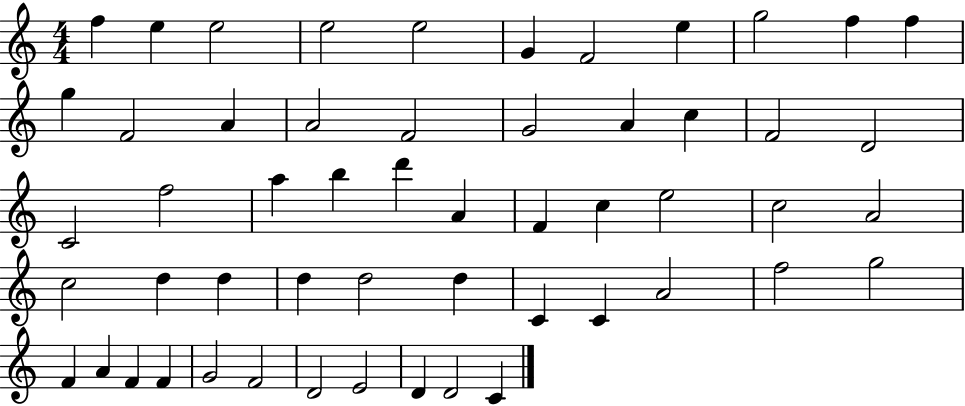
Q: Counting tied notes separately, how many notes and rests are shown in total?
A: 54